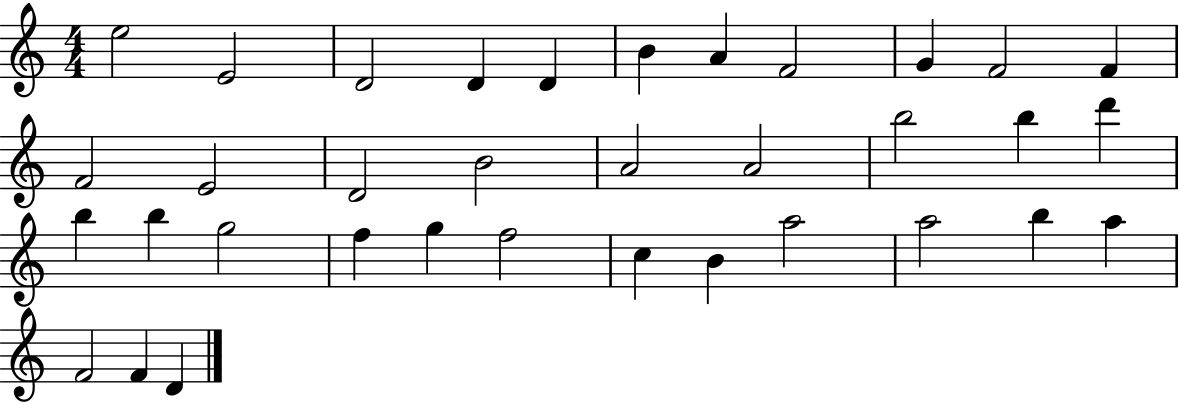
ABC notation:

X:1
T:
M:4/4
L:1/8
K:C
e4 E4 | D4 D2 D2 | B2 A2 F4 | G2 F4 F2 |
F4 E4 | D4 B4 | A4 A4 | b4 b2 d'2 |
b2 b2 g4 | f2 g2 f4 | c2 B2 a4 | a4 b2 a2 |
F4 F2 D2 |]